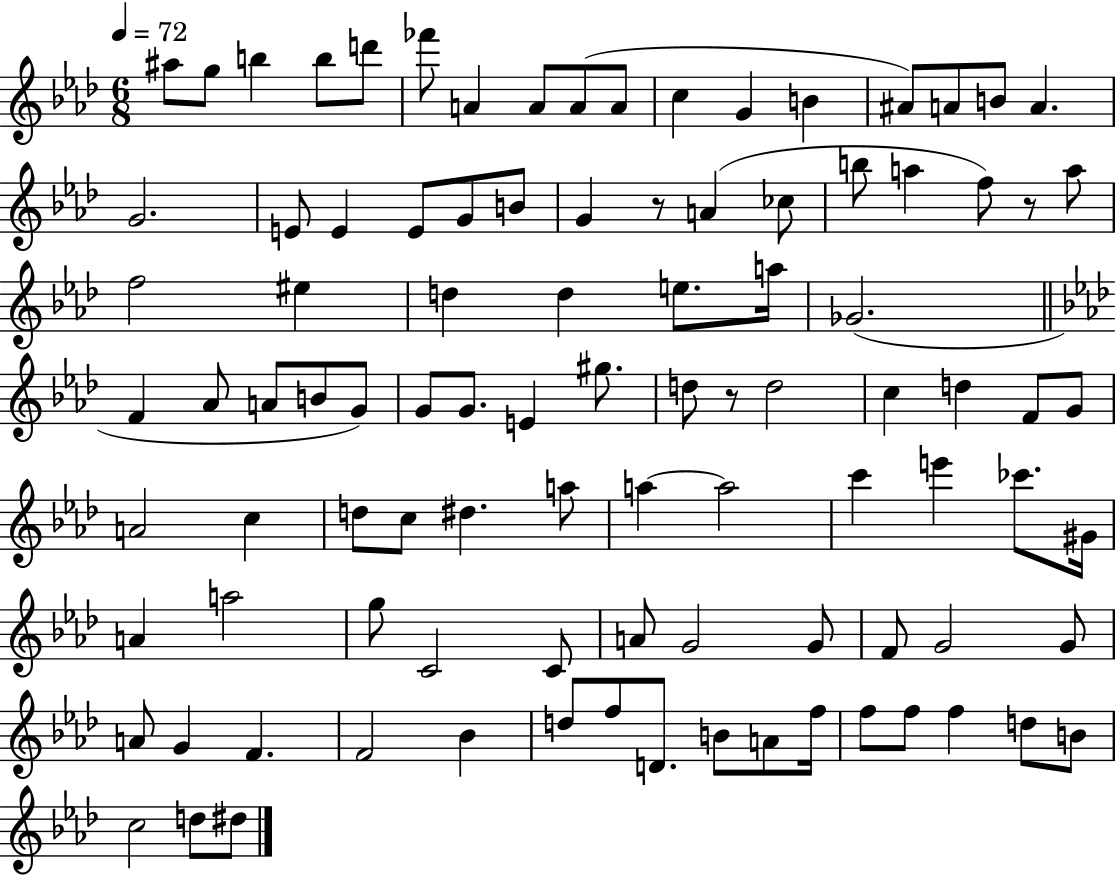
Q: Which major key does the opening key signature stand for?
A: Ab major